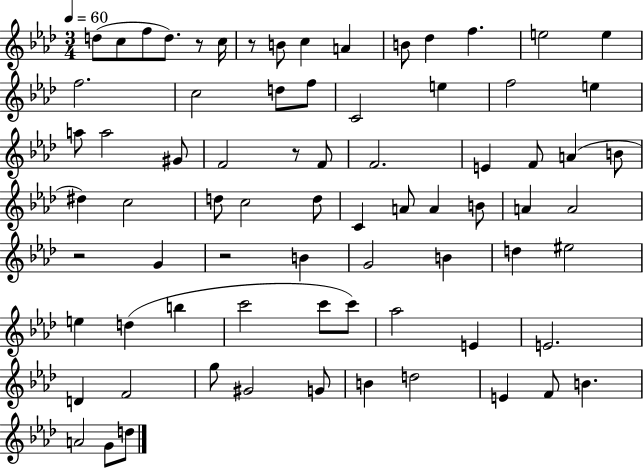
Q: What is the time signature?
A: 3/4